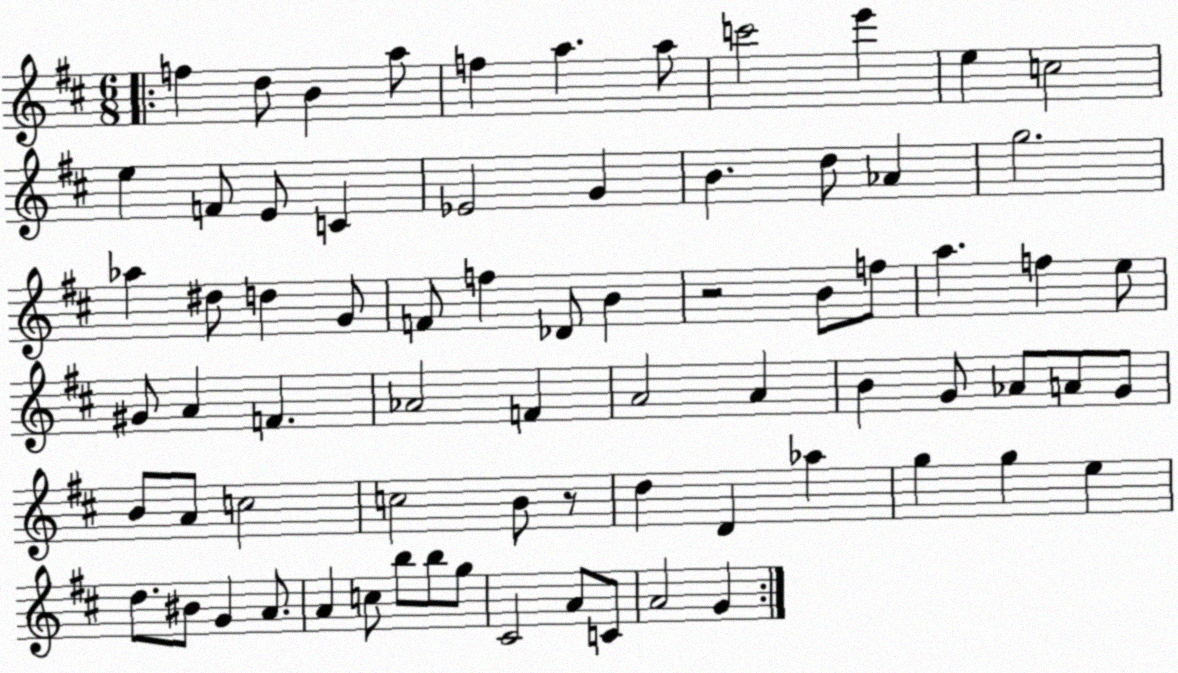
X:1
T:
M:6/8
L:1/8
K:D
|: =f2 d B2 a | =f2 a3 a | =c'4 e'2 | e2 =c4 |
e2 =F E =C2 | _E4 G2 | B3 d _A2 | g6 |
_a2 ^d =d2 G | =F =f2 _D B2 | z4 B =f | a3 =f2 e |
^G A2 =F3 | _A4 =F2 | A4 A2 | B2 G _A =A G |
B A =c4 | =c4 B z | d2 D2 _a2 | g2 g2 e2 |
d3/2 ^B G2 A3/2 | A2 =c b b g | C4 A =C | A4 G2 :|